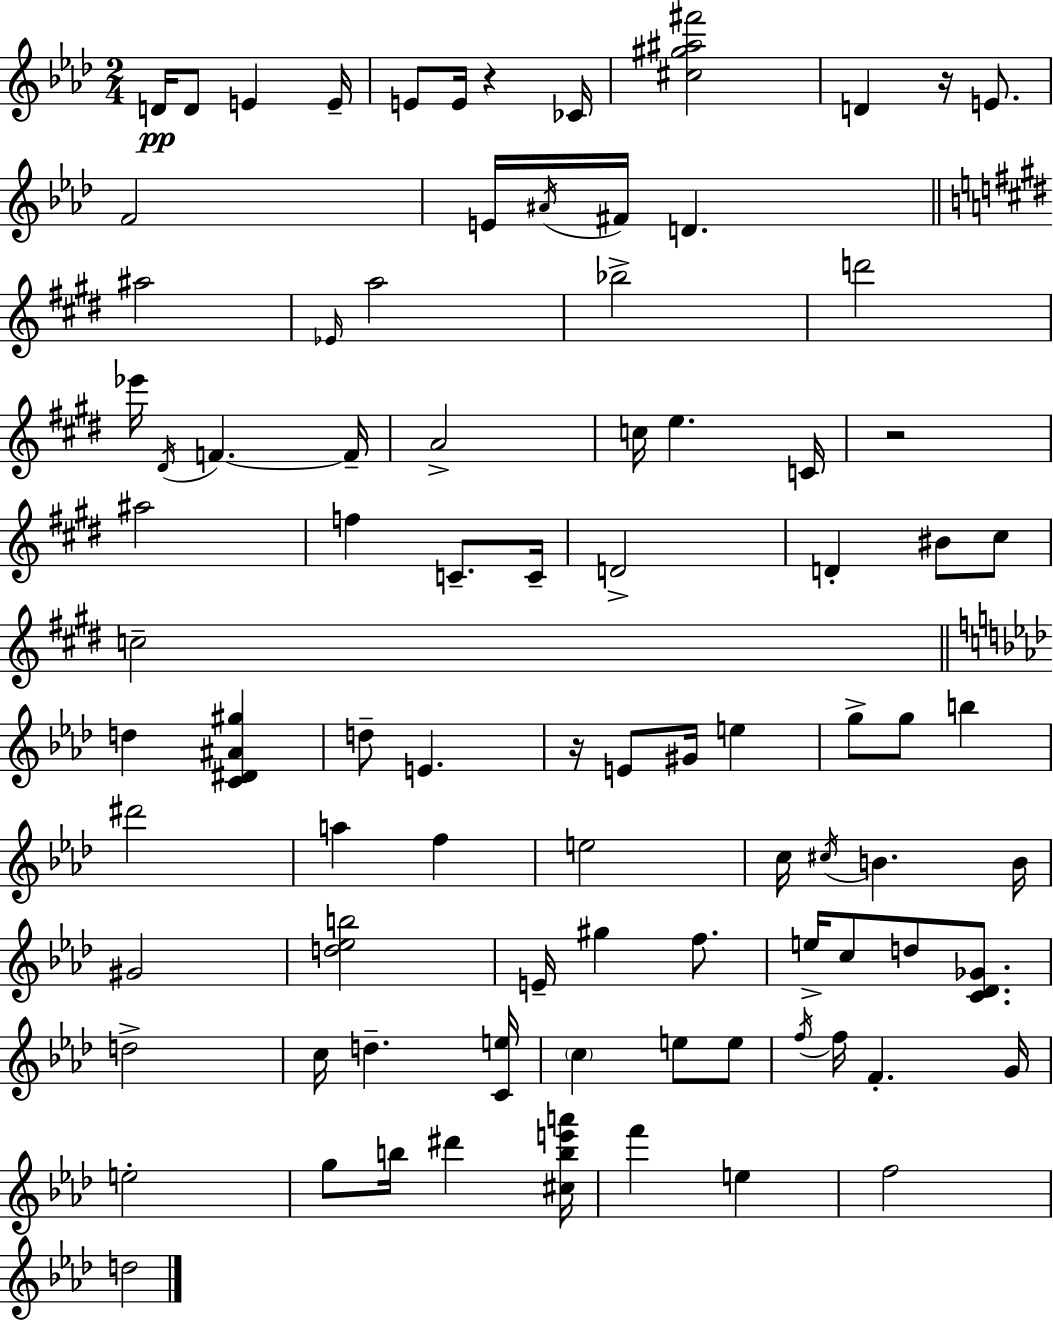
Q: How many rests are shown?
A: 4